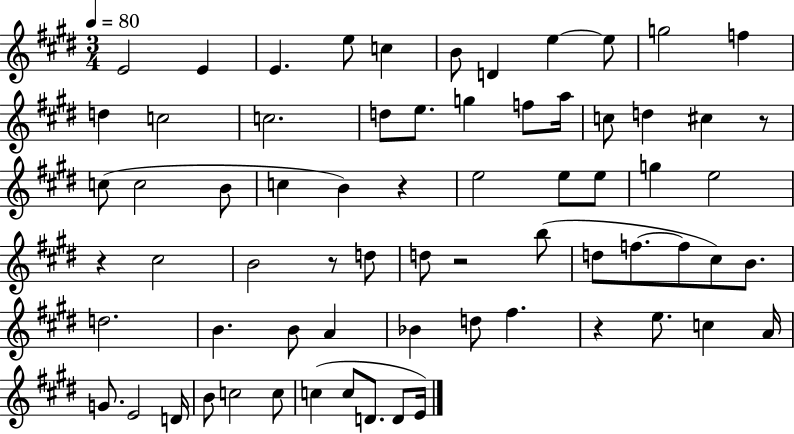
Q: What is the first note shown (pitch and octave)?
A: E4